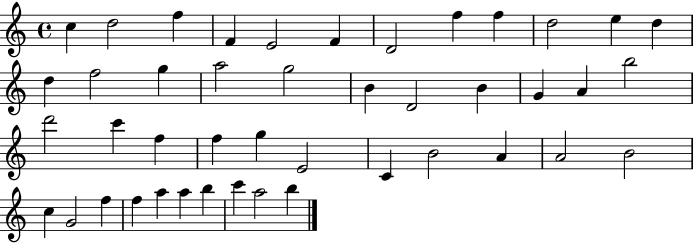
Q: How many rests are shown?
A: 0